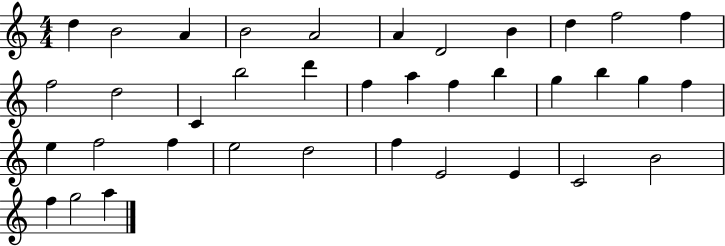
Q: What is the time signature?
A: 4/4